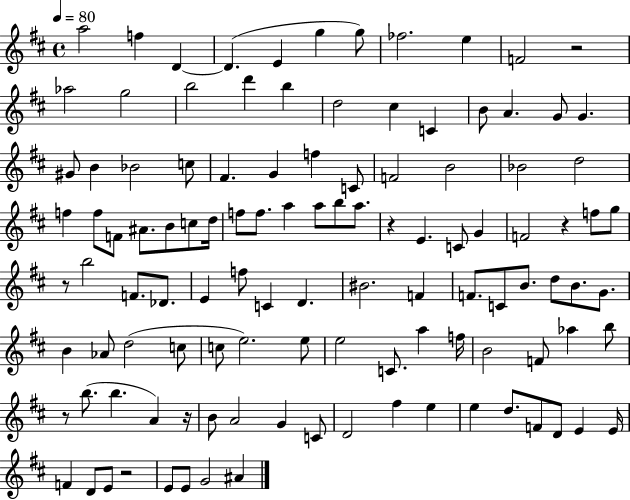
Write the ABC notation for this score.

X:1
T:
M:C
L:1/8
Q:1/4=80
K:D
a4 =f2 D2- | (D3 E2 g2 g) | _f6 e2 | =F4 z4 |
_a4 g4 | b4 d'2 b2 | d4 c2 =C2 | B A3 G G3 |
^G B2 _B4 =c | F3 G2 =f2 =C | =F4 B4 | _B4 d4 |
=f2 =f =F ^A3/2 B =c d/2 | =f =f3/2 a2 a b a3/2 | z2 E3 =C G2 | =F4 z2 =f g |
z b4 =F3/2 _D3/2 | E2 =f =C2 D3 | ^B6 =F2 | =F3/2 =C B3/2 d B3/2 G3/2 |
B2 _A (d4 =c | =c e6) e | e4 =C3/2 a2 =f/2 | B4 =F _a2 b |
z (b3/2 b3 A2) z/2 | B A4 G2 =C | D4 f2 e2 | e2 d3/2 =F D E2 E/2 |
=F2 D E z4 | E E G4 ^A2 |]